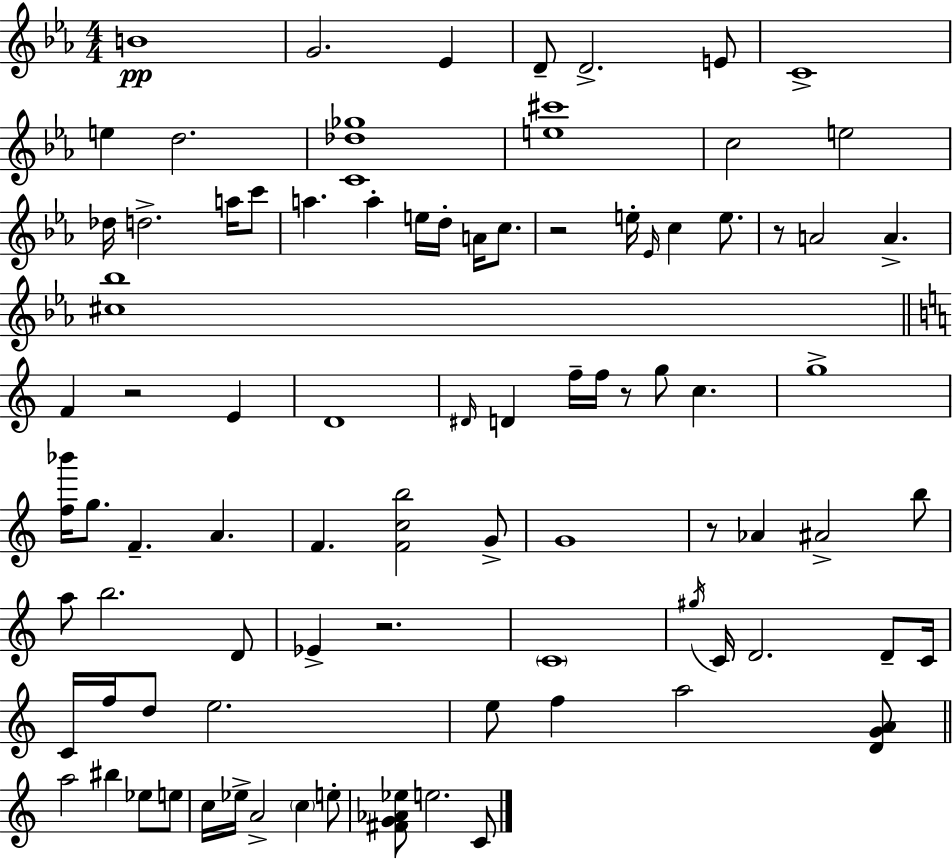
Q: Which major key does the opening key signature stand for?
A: Eb major